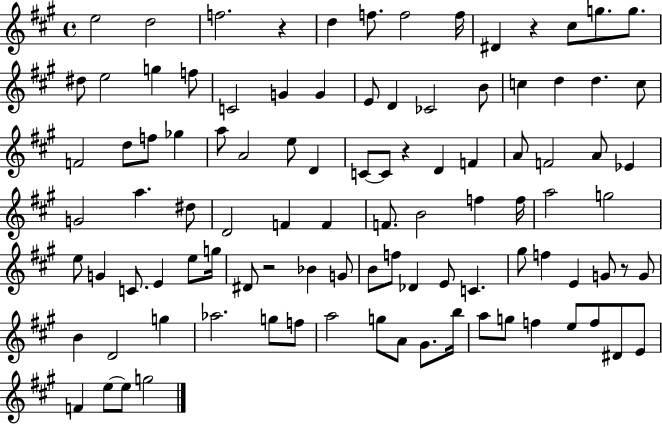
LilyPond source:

{
  \clef treble
  \time 4/4
  \defaultTimeSignature
  \key a \major
  e''2 d''2 | f''2. r4 | d''4 f''8. f''2 f''16 | dis'4 r4 cis''8 g''8. g''8. | \break dis''8 e''2 g''4 f''8 | c'2 g'4 g'4 | e'8 d'4 ces'2 b'8 | c''4 d''4 d''4. c''8 | \break f'2 d''8 f''8 ges''4 | a''8 a'2 e''8 d'4 | c'8~ c'8 r4 d'4 f'4 | a'8 f'2 a'8 ees'4 | \break g'2 a''4. dis''8 | d'2 f'4 f'4 | f'8. b'2 f''4 f''16 | a''2 g''2 | \break e''8 g'4 c'8. e'4 e''8 g''16 | dis'8 r2 bes'4 g'8 | b'8 f''8 des'4 e'8 c'4. | gis''8 f''4 e'4 g'8 r8 g'8 | \break b'4 d'2 g''4 | aes''2. g''8 f''8 | a''2 g''8 a'8 gis'8. b''16 | a''8 g''8 f''4 e''8 f''8 dis'8 e'8 | \break f'4 e''8~ e''8 g''2 | \bar "|."
}